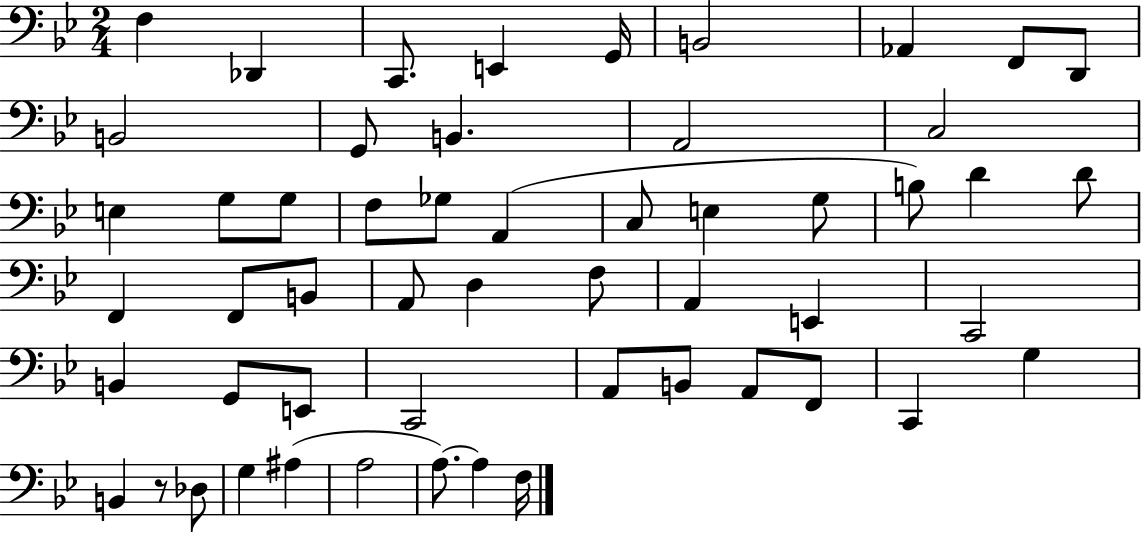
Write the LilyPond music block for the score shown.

{
  \clef bass
  \numericTimeSignature
  \time 2/4
  \key bes \major
  f4 des,4 | c,8. e,4 g,16 | b,2 | aes,4 f,8 d,8 | \break b,2 | g,8 b,4. | a,2 | c2 | \break e4 g8 g8 | f8 ges8 a,4( | c8 e4 g8 | b8) d'4 d'8 | \break f,4 f,8 b,8 | a,8 d4 f8 | a,4 e,4 | c,2 | \break b,4 g,8 e,8 | c,2 | a,8 b,8 a,8 f,8 | c,4 g4 | \break b,4 r8 des8 | g4 ais4( | a2 | a8.~) a4 f16 | \break \bar "|."
}